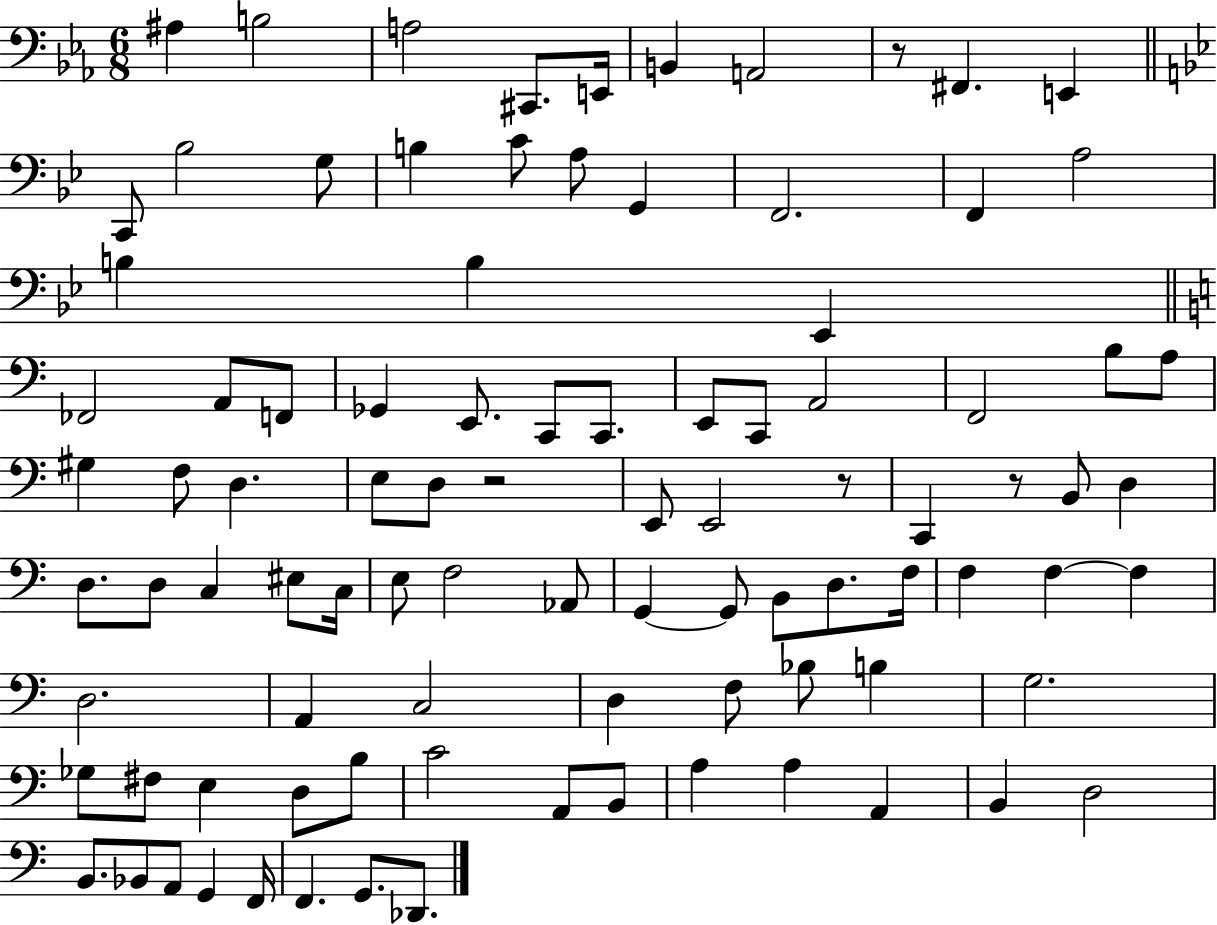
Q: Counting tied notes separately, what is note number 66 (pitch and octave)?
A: F3